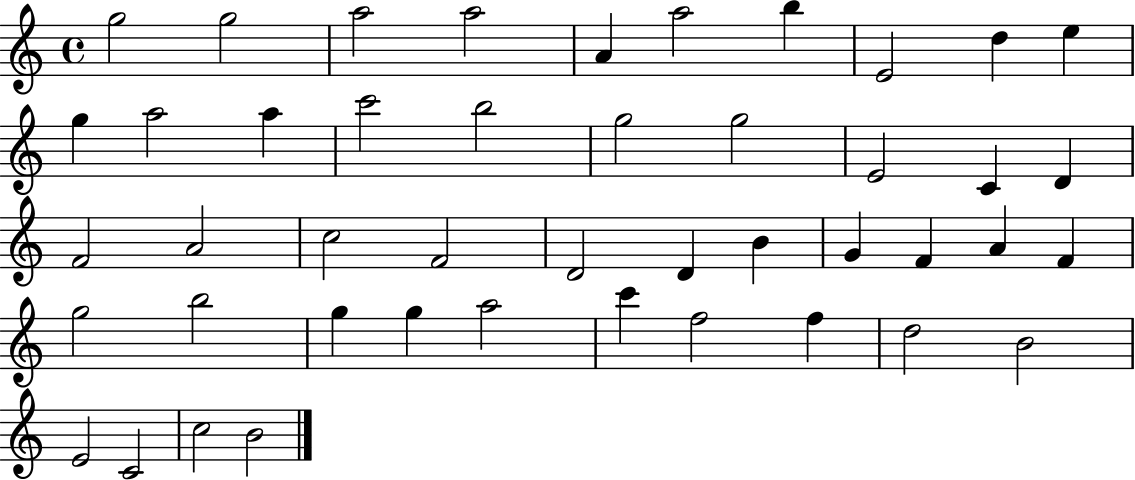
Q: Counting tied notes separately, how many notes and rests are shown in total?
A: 45